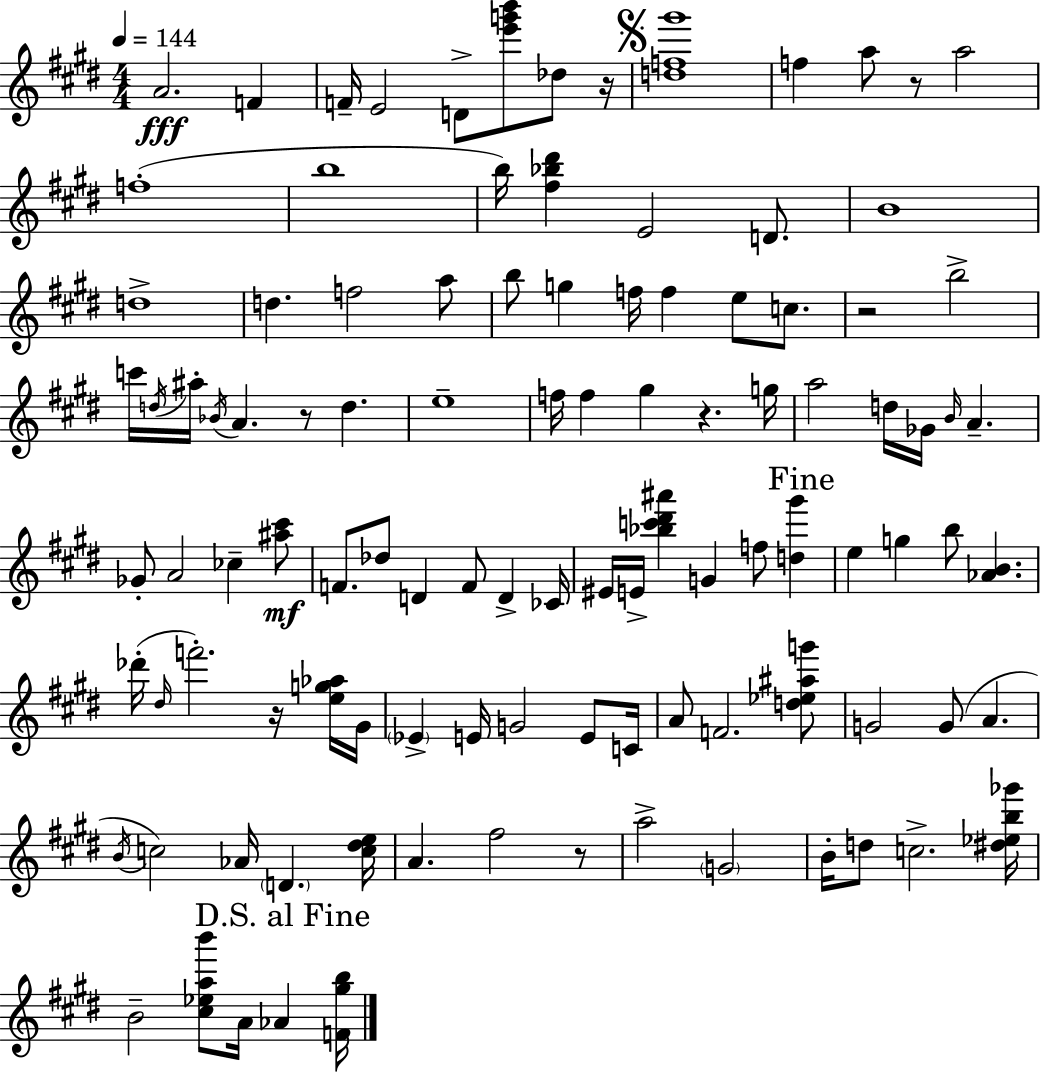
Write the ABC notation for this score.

X:1
T:
M:4/4
L:1/8
Q:1/4=144
K:E
!fff!A6 =F2 | !tenuto!=F/2 E4 !accent!=D [e'=g'b'] _d z/2 !segno!| [=d=fg']8 | =f2 a z a4 |
(.=f8 | b8 | b/2) [f_bd']2 E4 =D3/2 | B8 |
!accent!=d8 | =d3 =f4 a | b =g2 =f/2 =f2 e =c3/2 | z4 !accent!b4 |
=c'/2 {/=d/2} .^a/2 {/_B/2} =A3 z =d3 | !tenuto!e8 | =f/2 =f2 g2 z3 =g/2 | a4 =d/2 _G/2 {B/2} !tenuto!A3 |
._G A4 !tenuto!_c2 !mf![^a^c'] | =F3/2 _d =D2 =F !accent!=D2 _C/2 | ^E/2 !accent!=E/2 [_b=c'd'^a']2 =G2 =f [=d^g']2 "^Fine"| e2 =g2 b [_AB]3 |
(._d'/2 {^d/2} .=f'6) z/2 [e=g_a]/2 ^G/2 | !accent!_E2 =E/2 =G4 =E =C/2 | A =F6 [=d_e^a=g'] | =G4 (=G A3 |
{/B/2} =c4) _A/2 =D3 [=c^de]/2 | A3 f4 z | !accent!a4 =G4 | .B/2 =d !accent!=c6 [^d_eb_g']/2 |
!tenuto!B4 [c_eab'] A/2 _A2 [=Fgb]/2 "^D.S. al Fine"|]